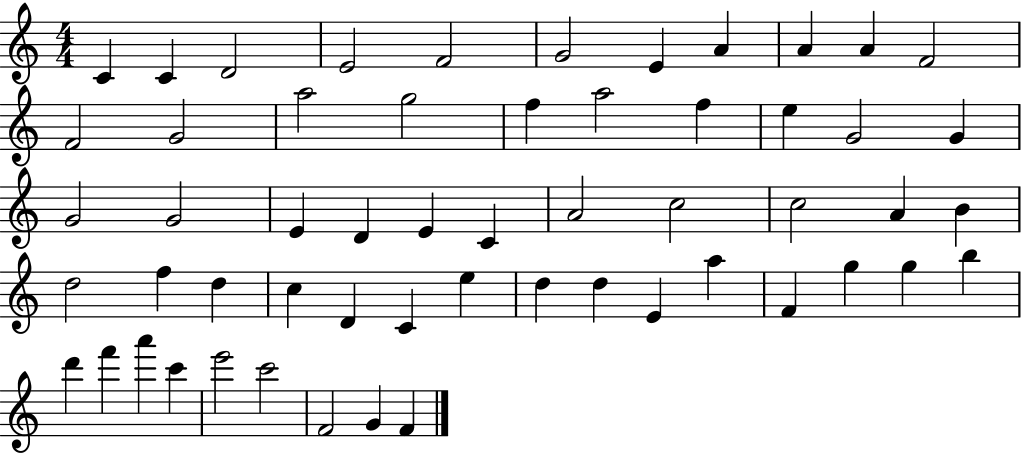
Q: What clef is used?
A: treble